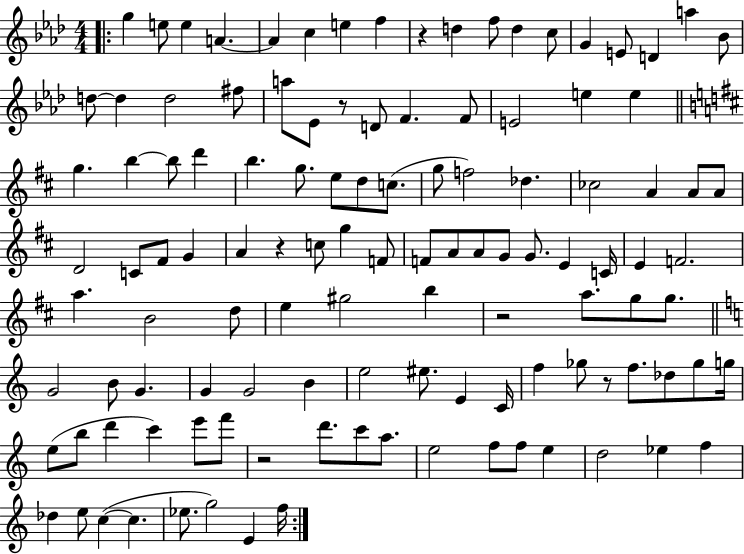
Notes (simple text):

G5/q E5/e E5/q A4/q. A4/q C5/q E5/q F5/q R/q D5/q F5/e D5/q C5/e G4/q E4/e D4/q A5/q Bb4/e D5/e D5/q D5/h F#5/e A5/e Eb4/e R/e D4/e F4/q. F4/e E4/h E5/q E5/q G5/q. B5/q B5/e D6/q B5/q. G5/e. E5/e D5/e C5/e. G5/e F5/h Db5/q. Cb5/h A4/q A4/e A4/e D4/h C4/e F#4/e G4/q A4/q R/q C5/e G5/q F4/e F4/e A4/e A4/e G4/e G4/e. E4/q C4/s E4/q F4/h. A5/q. B4/h D5/e E5/q G#5/h B5/q R/h A5/e. G5/e G5/e. G4/h B4/e G4/q. G4/q G4/h B4/q E5/h E#5/e. E4/q C4/s F5/q Gb5/e R/e F5/e. Db5/e Gb5/e G5/s E5/e B5/e D6/q C6/q E6/e F6/e R/h D6/e. C6/e A5/e. E5/h F5/e F5/e E5/q D5/h Eb5/q F5/q Db5/q E5/e C5/q C5/q. Eb5/e. G5/h E4/q F5/s